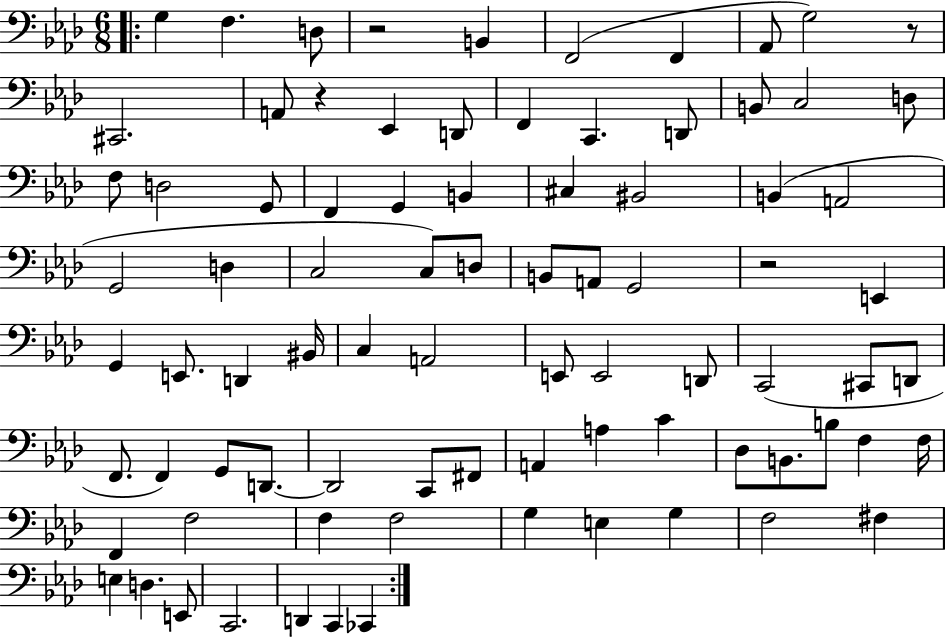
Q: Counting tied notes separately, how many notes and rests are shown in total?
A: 84